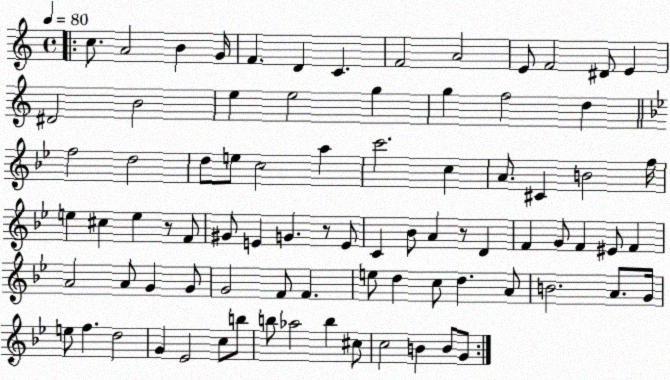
X:1
T:
M:C
L:1/8
Q:1/4=80
K:C
|: c3/2 A4 B2 G/2 | F3 D2 C3 | F4 A4 | E F4 ^D E2 |
^D4 B4 | e2 e4 g2 | g2 f4 d2 ||
K:Bb
f4 d4 | d =e c4 a2 | c'6 c2 | A3/2 ^C2 =B4 f/2 |
=e2 ^c2 =e2 z F | ^G =E2 =G3 z =E | C2 B A2 z D2 | F2 G F2 ^E F2 |
A4 A G2 G | G4 F F3 | =e d2 c d3 A | =B6 A3/2 G/2 |
=e f3 d4 | G2 E4 c =b | =b _a4 =b2 ^c | c4 =B2 =B G :|